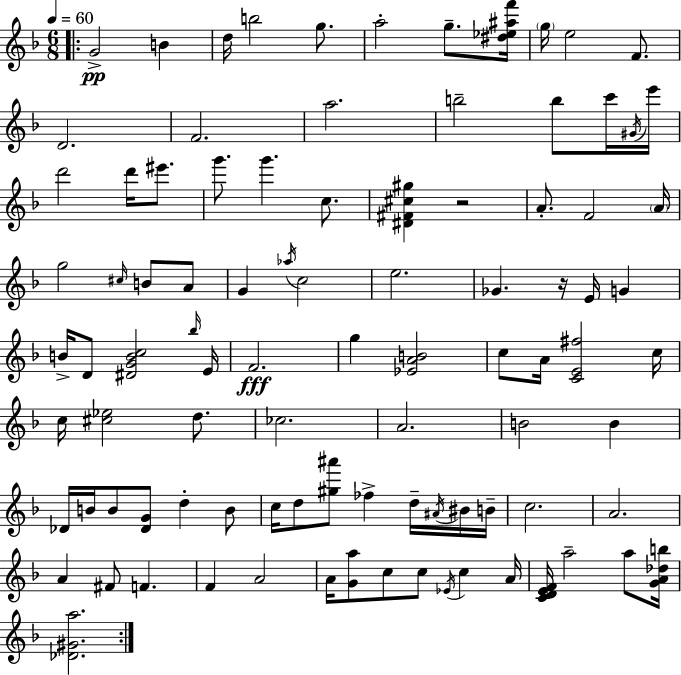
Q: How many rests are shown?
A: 2